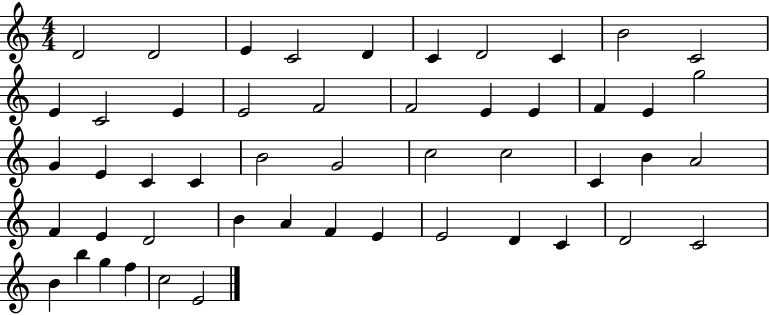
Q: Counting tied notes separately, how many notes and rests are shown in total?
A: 50